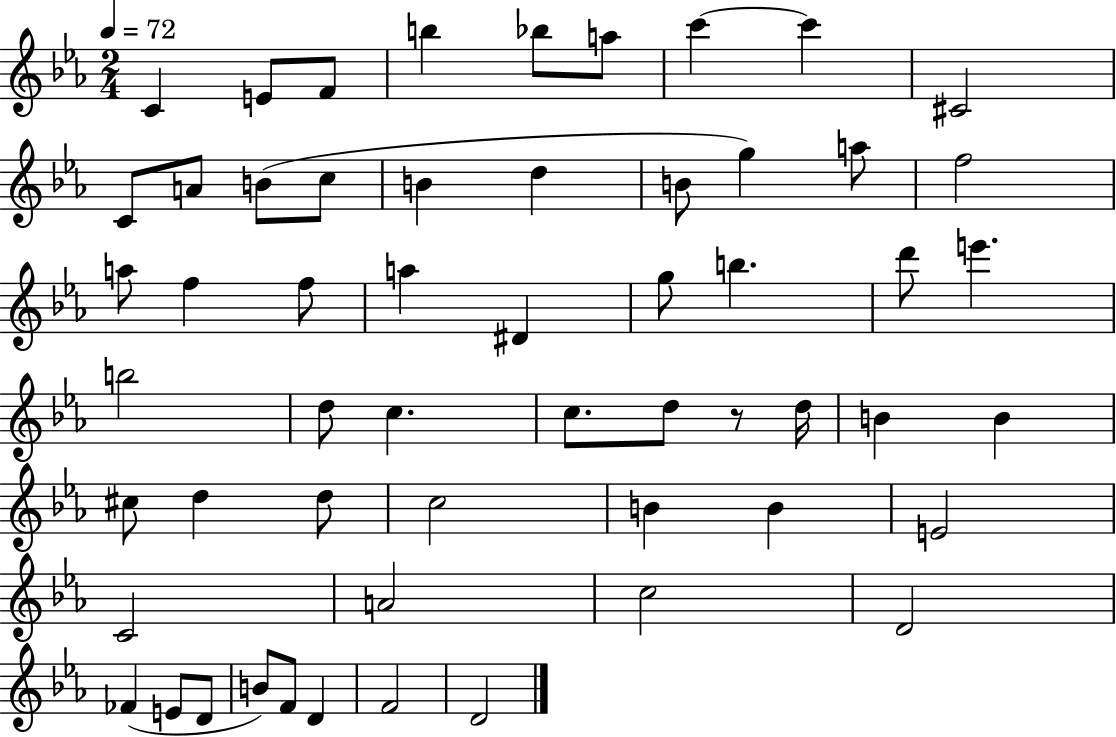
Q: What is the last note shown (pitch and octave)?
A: D4